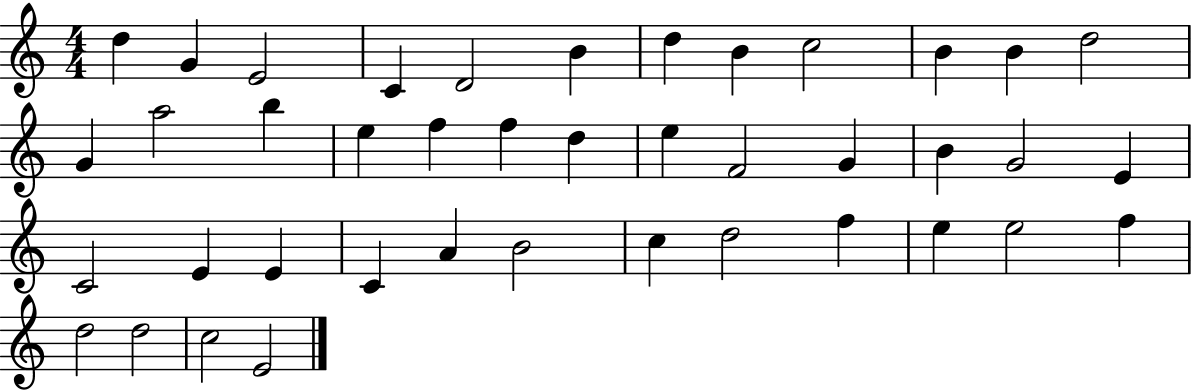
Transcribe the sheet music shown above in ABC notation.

X:1
T:
M:4/4
L:1/8
K:C
d2 G2 E4 | C2 D4 B2 | d2 B2 c4 | B2 B2 d4 |
G2 a4 b2 | e2 f2 f2 d2 | e2 F4 G2 | B2 G4 E2 |
C4 E2 E2 | C2 A2 B4 | c2 d4 f2 | e2 e4 f2 |
d4 d4 | c4 E4 |]